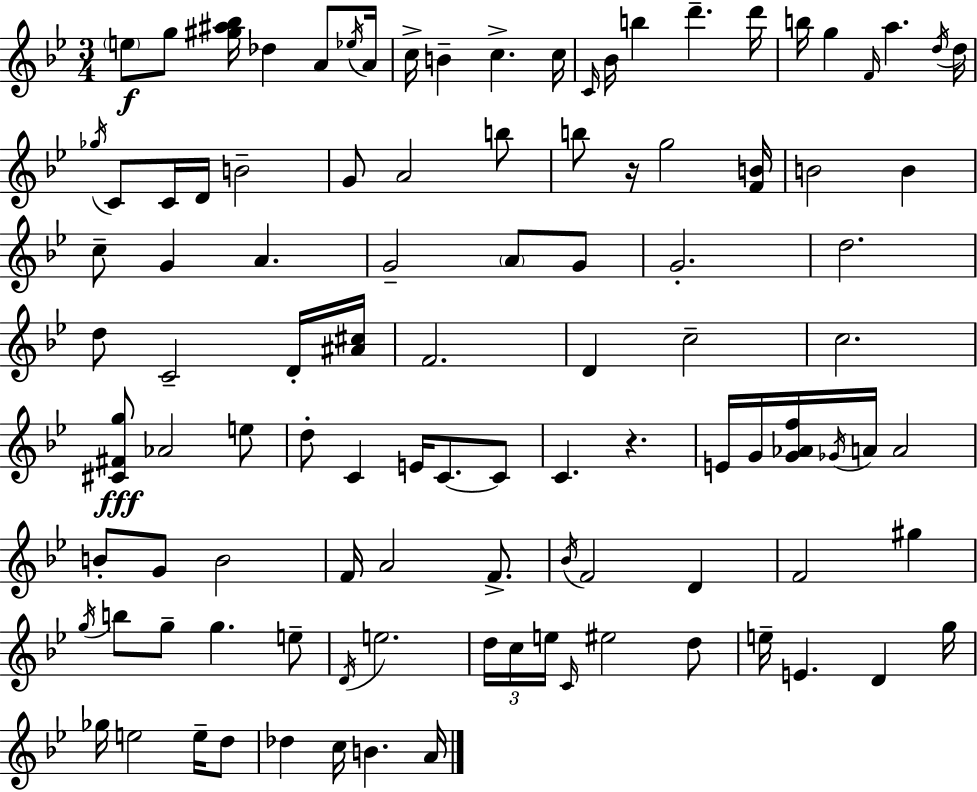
X:1
T:
M:3/4
L:1/8
K:Bb
!f!=e g [^g^ab]/2 _d2 =A {/_e/2} =A/2 | !accent!c/2 !tenuto!=B2 !accent!c3 c/2 | {C/2} B/2 =b2 !tenuto!d'3 d'/2 | =b/2 g2 {F/2} a3 {/d/2} d/2 |
{/_g/2} C C/2 D/2 !tenuto!=B4 | G A4 =b | =b z/2 g4 [F=B]/2 | =B4 =B2 |
!tenuto!c G2 A3 | !tenuto!G4 A G | .G6 | d6 |
d !tenuto!C4 .D/2 [^A^c]/2 | F6 | D2 !tenuto!c4 | c6 |
!fff![^C^Fg] _A4 =e | .d C2 =E/2 C3/2- C | C3 z3 | =E/2 G/2 [G_Af]/2 {/_G/2} =A/2 =A4 |
.=B G =B4 | F/2 A4 !accent!F3/2 | {/B/2} F4 D2 | F4 ^g2 |
{/g/2} =b !tenuto!g g3 !tenuto!=e | {/D/2} =e6 | (3d/2 c/2 =e/2 {C/2} ^e4 d | !tenuto!=e/2 =E3 D2 g/2 |
_g/2 =e4 !tenuto!=e/2 d | _d2 c/2 =B3 A/2 |]